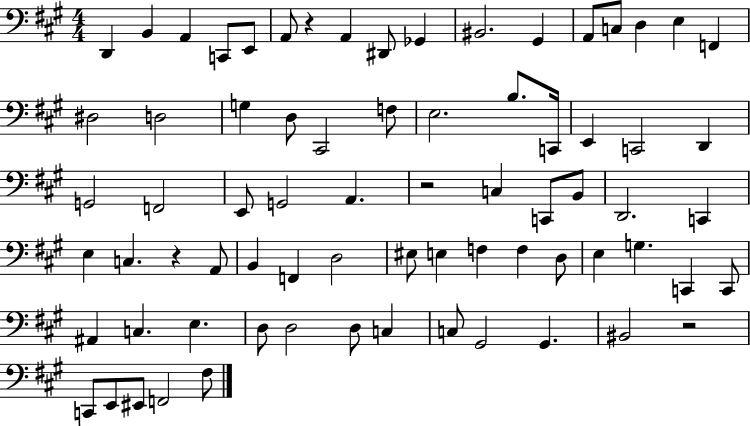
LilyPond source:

{
  \clef bass
  \numericTimeSignature
  \time 4/4
  \key a \major
  d,4 b,4 a,4 c,8 e,8 | a,8 r4 a,4 dis,8 ges,4 | bis,2. gis,4 | a,8 c8 d4 e4 f,4 | \break dis2 d2 | g4 d8 cis,2 f8 | e2. b8. c,16 | e,4 c,2 d,4 | \break g,2 f,2 | e,8 g,2 a,4. | r2 c4 c,8 b,8 | d,2. c,4 | \break e4 c4. r4 a,8 | b,4 f,4 d2 | eis8 e4 f4 f4 d8 | e4 g4. c,4 c,8 | \break ais,4 c4. e4. | d8 d2 d8 c4 | c8 gis,2 gis,4. | bis,2 r2 | \break c,8 e,8 eis,8 f,2 fis8 | \bar "|."
}